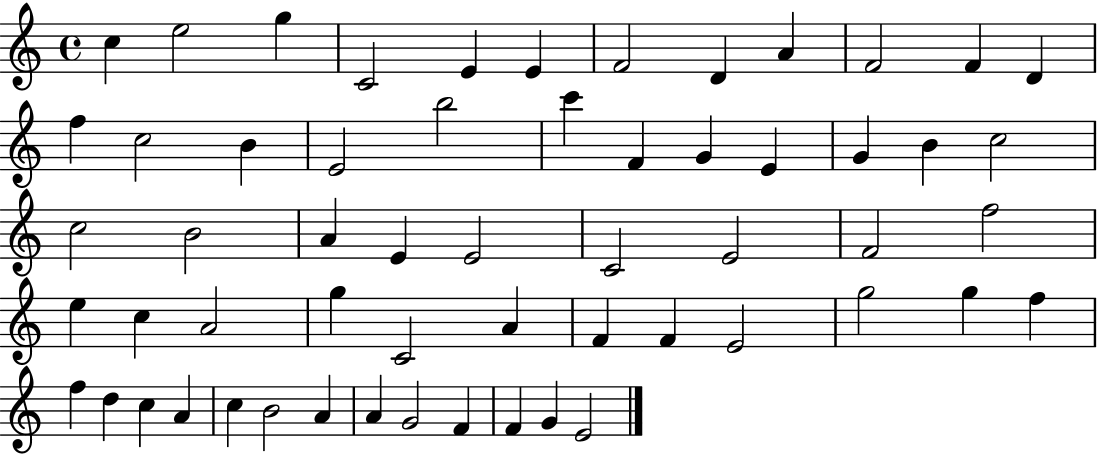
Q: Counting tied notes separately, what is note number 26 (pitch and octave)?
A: B4